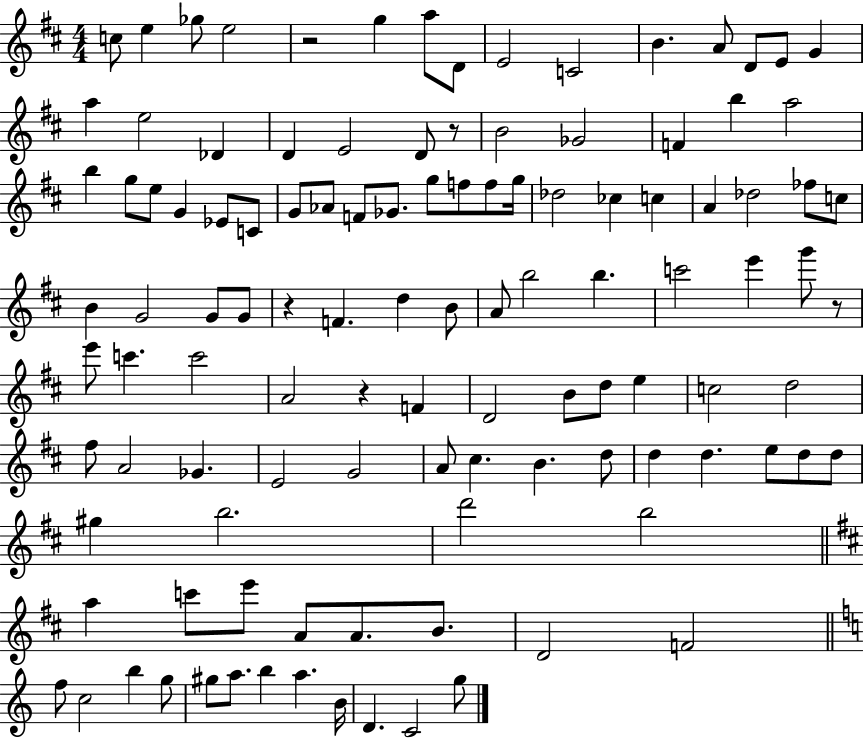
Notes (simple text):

C5/e E5/q Gb5/e E5/h R/h G5/q A5/e D4/e E4/h C4/h B4/q. A4/e D4/e E4/e G4/q A5/q E5/h Db4/q D4/q E4/h D4/e R/e B4/h Gb4/h F4/q B5/q A5/h B5/q G5/e E5/e G4/q Eb4/e C4/e G4/e Ab4/e F4/e Gb4/e. G5/e F5/e F5/e G5/s Db5/h Cb5/q C5/q A4/q Db5/h Fb5/e C5/e B4/q G4/h G4/e G4/e R/q F4/q. D5/q B4/e A4/e B5/h B5/q. C6/h E6/q G6/e R/e E6/e C6/q. C6/h A4/h R/q F4/q D4/h B4/e D5/e E5/q C5/h D5/h F#5/e A4/h Gb4/q. E4/h G4/h A4/e C#5/q. B4/q. D5/e D5/q D5/q. E5/e D5/e D5/e G#5/q B5/h. D6/h B5/h A5/q C6/e E6/e A4/e A4/e. B4/e. D4/h F4/h F5/e C5/h B5/q G5/e G#5/e A5/e. B5/q A5/q. B4/s D4/q. C4/h G5/e